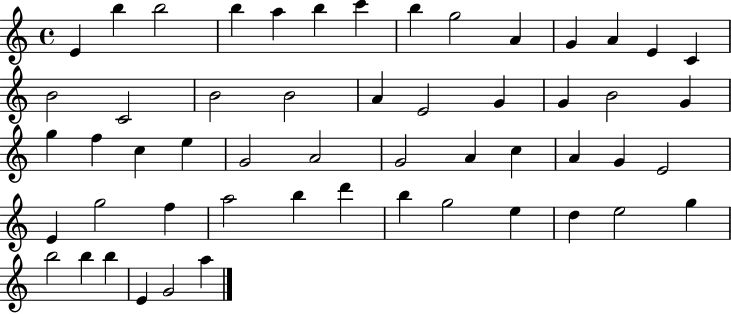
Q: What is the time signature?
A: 4/4